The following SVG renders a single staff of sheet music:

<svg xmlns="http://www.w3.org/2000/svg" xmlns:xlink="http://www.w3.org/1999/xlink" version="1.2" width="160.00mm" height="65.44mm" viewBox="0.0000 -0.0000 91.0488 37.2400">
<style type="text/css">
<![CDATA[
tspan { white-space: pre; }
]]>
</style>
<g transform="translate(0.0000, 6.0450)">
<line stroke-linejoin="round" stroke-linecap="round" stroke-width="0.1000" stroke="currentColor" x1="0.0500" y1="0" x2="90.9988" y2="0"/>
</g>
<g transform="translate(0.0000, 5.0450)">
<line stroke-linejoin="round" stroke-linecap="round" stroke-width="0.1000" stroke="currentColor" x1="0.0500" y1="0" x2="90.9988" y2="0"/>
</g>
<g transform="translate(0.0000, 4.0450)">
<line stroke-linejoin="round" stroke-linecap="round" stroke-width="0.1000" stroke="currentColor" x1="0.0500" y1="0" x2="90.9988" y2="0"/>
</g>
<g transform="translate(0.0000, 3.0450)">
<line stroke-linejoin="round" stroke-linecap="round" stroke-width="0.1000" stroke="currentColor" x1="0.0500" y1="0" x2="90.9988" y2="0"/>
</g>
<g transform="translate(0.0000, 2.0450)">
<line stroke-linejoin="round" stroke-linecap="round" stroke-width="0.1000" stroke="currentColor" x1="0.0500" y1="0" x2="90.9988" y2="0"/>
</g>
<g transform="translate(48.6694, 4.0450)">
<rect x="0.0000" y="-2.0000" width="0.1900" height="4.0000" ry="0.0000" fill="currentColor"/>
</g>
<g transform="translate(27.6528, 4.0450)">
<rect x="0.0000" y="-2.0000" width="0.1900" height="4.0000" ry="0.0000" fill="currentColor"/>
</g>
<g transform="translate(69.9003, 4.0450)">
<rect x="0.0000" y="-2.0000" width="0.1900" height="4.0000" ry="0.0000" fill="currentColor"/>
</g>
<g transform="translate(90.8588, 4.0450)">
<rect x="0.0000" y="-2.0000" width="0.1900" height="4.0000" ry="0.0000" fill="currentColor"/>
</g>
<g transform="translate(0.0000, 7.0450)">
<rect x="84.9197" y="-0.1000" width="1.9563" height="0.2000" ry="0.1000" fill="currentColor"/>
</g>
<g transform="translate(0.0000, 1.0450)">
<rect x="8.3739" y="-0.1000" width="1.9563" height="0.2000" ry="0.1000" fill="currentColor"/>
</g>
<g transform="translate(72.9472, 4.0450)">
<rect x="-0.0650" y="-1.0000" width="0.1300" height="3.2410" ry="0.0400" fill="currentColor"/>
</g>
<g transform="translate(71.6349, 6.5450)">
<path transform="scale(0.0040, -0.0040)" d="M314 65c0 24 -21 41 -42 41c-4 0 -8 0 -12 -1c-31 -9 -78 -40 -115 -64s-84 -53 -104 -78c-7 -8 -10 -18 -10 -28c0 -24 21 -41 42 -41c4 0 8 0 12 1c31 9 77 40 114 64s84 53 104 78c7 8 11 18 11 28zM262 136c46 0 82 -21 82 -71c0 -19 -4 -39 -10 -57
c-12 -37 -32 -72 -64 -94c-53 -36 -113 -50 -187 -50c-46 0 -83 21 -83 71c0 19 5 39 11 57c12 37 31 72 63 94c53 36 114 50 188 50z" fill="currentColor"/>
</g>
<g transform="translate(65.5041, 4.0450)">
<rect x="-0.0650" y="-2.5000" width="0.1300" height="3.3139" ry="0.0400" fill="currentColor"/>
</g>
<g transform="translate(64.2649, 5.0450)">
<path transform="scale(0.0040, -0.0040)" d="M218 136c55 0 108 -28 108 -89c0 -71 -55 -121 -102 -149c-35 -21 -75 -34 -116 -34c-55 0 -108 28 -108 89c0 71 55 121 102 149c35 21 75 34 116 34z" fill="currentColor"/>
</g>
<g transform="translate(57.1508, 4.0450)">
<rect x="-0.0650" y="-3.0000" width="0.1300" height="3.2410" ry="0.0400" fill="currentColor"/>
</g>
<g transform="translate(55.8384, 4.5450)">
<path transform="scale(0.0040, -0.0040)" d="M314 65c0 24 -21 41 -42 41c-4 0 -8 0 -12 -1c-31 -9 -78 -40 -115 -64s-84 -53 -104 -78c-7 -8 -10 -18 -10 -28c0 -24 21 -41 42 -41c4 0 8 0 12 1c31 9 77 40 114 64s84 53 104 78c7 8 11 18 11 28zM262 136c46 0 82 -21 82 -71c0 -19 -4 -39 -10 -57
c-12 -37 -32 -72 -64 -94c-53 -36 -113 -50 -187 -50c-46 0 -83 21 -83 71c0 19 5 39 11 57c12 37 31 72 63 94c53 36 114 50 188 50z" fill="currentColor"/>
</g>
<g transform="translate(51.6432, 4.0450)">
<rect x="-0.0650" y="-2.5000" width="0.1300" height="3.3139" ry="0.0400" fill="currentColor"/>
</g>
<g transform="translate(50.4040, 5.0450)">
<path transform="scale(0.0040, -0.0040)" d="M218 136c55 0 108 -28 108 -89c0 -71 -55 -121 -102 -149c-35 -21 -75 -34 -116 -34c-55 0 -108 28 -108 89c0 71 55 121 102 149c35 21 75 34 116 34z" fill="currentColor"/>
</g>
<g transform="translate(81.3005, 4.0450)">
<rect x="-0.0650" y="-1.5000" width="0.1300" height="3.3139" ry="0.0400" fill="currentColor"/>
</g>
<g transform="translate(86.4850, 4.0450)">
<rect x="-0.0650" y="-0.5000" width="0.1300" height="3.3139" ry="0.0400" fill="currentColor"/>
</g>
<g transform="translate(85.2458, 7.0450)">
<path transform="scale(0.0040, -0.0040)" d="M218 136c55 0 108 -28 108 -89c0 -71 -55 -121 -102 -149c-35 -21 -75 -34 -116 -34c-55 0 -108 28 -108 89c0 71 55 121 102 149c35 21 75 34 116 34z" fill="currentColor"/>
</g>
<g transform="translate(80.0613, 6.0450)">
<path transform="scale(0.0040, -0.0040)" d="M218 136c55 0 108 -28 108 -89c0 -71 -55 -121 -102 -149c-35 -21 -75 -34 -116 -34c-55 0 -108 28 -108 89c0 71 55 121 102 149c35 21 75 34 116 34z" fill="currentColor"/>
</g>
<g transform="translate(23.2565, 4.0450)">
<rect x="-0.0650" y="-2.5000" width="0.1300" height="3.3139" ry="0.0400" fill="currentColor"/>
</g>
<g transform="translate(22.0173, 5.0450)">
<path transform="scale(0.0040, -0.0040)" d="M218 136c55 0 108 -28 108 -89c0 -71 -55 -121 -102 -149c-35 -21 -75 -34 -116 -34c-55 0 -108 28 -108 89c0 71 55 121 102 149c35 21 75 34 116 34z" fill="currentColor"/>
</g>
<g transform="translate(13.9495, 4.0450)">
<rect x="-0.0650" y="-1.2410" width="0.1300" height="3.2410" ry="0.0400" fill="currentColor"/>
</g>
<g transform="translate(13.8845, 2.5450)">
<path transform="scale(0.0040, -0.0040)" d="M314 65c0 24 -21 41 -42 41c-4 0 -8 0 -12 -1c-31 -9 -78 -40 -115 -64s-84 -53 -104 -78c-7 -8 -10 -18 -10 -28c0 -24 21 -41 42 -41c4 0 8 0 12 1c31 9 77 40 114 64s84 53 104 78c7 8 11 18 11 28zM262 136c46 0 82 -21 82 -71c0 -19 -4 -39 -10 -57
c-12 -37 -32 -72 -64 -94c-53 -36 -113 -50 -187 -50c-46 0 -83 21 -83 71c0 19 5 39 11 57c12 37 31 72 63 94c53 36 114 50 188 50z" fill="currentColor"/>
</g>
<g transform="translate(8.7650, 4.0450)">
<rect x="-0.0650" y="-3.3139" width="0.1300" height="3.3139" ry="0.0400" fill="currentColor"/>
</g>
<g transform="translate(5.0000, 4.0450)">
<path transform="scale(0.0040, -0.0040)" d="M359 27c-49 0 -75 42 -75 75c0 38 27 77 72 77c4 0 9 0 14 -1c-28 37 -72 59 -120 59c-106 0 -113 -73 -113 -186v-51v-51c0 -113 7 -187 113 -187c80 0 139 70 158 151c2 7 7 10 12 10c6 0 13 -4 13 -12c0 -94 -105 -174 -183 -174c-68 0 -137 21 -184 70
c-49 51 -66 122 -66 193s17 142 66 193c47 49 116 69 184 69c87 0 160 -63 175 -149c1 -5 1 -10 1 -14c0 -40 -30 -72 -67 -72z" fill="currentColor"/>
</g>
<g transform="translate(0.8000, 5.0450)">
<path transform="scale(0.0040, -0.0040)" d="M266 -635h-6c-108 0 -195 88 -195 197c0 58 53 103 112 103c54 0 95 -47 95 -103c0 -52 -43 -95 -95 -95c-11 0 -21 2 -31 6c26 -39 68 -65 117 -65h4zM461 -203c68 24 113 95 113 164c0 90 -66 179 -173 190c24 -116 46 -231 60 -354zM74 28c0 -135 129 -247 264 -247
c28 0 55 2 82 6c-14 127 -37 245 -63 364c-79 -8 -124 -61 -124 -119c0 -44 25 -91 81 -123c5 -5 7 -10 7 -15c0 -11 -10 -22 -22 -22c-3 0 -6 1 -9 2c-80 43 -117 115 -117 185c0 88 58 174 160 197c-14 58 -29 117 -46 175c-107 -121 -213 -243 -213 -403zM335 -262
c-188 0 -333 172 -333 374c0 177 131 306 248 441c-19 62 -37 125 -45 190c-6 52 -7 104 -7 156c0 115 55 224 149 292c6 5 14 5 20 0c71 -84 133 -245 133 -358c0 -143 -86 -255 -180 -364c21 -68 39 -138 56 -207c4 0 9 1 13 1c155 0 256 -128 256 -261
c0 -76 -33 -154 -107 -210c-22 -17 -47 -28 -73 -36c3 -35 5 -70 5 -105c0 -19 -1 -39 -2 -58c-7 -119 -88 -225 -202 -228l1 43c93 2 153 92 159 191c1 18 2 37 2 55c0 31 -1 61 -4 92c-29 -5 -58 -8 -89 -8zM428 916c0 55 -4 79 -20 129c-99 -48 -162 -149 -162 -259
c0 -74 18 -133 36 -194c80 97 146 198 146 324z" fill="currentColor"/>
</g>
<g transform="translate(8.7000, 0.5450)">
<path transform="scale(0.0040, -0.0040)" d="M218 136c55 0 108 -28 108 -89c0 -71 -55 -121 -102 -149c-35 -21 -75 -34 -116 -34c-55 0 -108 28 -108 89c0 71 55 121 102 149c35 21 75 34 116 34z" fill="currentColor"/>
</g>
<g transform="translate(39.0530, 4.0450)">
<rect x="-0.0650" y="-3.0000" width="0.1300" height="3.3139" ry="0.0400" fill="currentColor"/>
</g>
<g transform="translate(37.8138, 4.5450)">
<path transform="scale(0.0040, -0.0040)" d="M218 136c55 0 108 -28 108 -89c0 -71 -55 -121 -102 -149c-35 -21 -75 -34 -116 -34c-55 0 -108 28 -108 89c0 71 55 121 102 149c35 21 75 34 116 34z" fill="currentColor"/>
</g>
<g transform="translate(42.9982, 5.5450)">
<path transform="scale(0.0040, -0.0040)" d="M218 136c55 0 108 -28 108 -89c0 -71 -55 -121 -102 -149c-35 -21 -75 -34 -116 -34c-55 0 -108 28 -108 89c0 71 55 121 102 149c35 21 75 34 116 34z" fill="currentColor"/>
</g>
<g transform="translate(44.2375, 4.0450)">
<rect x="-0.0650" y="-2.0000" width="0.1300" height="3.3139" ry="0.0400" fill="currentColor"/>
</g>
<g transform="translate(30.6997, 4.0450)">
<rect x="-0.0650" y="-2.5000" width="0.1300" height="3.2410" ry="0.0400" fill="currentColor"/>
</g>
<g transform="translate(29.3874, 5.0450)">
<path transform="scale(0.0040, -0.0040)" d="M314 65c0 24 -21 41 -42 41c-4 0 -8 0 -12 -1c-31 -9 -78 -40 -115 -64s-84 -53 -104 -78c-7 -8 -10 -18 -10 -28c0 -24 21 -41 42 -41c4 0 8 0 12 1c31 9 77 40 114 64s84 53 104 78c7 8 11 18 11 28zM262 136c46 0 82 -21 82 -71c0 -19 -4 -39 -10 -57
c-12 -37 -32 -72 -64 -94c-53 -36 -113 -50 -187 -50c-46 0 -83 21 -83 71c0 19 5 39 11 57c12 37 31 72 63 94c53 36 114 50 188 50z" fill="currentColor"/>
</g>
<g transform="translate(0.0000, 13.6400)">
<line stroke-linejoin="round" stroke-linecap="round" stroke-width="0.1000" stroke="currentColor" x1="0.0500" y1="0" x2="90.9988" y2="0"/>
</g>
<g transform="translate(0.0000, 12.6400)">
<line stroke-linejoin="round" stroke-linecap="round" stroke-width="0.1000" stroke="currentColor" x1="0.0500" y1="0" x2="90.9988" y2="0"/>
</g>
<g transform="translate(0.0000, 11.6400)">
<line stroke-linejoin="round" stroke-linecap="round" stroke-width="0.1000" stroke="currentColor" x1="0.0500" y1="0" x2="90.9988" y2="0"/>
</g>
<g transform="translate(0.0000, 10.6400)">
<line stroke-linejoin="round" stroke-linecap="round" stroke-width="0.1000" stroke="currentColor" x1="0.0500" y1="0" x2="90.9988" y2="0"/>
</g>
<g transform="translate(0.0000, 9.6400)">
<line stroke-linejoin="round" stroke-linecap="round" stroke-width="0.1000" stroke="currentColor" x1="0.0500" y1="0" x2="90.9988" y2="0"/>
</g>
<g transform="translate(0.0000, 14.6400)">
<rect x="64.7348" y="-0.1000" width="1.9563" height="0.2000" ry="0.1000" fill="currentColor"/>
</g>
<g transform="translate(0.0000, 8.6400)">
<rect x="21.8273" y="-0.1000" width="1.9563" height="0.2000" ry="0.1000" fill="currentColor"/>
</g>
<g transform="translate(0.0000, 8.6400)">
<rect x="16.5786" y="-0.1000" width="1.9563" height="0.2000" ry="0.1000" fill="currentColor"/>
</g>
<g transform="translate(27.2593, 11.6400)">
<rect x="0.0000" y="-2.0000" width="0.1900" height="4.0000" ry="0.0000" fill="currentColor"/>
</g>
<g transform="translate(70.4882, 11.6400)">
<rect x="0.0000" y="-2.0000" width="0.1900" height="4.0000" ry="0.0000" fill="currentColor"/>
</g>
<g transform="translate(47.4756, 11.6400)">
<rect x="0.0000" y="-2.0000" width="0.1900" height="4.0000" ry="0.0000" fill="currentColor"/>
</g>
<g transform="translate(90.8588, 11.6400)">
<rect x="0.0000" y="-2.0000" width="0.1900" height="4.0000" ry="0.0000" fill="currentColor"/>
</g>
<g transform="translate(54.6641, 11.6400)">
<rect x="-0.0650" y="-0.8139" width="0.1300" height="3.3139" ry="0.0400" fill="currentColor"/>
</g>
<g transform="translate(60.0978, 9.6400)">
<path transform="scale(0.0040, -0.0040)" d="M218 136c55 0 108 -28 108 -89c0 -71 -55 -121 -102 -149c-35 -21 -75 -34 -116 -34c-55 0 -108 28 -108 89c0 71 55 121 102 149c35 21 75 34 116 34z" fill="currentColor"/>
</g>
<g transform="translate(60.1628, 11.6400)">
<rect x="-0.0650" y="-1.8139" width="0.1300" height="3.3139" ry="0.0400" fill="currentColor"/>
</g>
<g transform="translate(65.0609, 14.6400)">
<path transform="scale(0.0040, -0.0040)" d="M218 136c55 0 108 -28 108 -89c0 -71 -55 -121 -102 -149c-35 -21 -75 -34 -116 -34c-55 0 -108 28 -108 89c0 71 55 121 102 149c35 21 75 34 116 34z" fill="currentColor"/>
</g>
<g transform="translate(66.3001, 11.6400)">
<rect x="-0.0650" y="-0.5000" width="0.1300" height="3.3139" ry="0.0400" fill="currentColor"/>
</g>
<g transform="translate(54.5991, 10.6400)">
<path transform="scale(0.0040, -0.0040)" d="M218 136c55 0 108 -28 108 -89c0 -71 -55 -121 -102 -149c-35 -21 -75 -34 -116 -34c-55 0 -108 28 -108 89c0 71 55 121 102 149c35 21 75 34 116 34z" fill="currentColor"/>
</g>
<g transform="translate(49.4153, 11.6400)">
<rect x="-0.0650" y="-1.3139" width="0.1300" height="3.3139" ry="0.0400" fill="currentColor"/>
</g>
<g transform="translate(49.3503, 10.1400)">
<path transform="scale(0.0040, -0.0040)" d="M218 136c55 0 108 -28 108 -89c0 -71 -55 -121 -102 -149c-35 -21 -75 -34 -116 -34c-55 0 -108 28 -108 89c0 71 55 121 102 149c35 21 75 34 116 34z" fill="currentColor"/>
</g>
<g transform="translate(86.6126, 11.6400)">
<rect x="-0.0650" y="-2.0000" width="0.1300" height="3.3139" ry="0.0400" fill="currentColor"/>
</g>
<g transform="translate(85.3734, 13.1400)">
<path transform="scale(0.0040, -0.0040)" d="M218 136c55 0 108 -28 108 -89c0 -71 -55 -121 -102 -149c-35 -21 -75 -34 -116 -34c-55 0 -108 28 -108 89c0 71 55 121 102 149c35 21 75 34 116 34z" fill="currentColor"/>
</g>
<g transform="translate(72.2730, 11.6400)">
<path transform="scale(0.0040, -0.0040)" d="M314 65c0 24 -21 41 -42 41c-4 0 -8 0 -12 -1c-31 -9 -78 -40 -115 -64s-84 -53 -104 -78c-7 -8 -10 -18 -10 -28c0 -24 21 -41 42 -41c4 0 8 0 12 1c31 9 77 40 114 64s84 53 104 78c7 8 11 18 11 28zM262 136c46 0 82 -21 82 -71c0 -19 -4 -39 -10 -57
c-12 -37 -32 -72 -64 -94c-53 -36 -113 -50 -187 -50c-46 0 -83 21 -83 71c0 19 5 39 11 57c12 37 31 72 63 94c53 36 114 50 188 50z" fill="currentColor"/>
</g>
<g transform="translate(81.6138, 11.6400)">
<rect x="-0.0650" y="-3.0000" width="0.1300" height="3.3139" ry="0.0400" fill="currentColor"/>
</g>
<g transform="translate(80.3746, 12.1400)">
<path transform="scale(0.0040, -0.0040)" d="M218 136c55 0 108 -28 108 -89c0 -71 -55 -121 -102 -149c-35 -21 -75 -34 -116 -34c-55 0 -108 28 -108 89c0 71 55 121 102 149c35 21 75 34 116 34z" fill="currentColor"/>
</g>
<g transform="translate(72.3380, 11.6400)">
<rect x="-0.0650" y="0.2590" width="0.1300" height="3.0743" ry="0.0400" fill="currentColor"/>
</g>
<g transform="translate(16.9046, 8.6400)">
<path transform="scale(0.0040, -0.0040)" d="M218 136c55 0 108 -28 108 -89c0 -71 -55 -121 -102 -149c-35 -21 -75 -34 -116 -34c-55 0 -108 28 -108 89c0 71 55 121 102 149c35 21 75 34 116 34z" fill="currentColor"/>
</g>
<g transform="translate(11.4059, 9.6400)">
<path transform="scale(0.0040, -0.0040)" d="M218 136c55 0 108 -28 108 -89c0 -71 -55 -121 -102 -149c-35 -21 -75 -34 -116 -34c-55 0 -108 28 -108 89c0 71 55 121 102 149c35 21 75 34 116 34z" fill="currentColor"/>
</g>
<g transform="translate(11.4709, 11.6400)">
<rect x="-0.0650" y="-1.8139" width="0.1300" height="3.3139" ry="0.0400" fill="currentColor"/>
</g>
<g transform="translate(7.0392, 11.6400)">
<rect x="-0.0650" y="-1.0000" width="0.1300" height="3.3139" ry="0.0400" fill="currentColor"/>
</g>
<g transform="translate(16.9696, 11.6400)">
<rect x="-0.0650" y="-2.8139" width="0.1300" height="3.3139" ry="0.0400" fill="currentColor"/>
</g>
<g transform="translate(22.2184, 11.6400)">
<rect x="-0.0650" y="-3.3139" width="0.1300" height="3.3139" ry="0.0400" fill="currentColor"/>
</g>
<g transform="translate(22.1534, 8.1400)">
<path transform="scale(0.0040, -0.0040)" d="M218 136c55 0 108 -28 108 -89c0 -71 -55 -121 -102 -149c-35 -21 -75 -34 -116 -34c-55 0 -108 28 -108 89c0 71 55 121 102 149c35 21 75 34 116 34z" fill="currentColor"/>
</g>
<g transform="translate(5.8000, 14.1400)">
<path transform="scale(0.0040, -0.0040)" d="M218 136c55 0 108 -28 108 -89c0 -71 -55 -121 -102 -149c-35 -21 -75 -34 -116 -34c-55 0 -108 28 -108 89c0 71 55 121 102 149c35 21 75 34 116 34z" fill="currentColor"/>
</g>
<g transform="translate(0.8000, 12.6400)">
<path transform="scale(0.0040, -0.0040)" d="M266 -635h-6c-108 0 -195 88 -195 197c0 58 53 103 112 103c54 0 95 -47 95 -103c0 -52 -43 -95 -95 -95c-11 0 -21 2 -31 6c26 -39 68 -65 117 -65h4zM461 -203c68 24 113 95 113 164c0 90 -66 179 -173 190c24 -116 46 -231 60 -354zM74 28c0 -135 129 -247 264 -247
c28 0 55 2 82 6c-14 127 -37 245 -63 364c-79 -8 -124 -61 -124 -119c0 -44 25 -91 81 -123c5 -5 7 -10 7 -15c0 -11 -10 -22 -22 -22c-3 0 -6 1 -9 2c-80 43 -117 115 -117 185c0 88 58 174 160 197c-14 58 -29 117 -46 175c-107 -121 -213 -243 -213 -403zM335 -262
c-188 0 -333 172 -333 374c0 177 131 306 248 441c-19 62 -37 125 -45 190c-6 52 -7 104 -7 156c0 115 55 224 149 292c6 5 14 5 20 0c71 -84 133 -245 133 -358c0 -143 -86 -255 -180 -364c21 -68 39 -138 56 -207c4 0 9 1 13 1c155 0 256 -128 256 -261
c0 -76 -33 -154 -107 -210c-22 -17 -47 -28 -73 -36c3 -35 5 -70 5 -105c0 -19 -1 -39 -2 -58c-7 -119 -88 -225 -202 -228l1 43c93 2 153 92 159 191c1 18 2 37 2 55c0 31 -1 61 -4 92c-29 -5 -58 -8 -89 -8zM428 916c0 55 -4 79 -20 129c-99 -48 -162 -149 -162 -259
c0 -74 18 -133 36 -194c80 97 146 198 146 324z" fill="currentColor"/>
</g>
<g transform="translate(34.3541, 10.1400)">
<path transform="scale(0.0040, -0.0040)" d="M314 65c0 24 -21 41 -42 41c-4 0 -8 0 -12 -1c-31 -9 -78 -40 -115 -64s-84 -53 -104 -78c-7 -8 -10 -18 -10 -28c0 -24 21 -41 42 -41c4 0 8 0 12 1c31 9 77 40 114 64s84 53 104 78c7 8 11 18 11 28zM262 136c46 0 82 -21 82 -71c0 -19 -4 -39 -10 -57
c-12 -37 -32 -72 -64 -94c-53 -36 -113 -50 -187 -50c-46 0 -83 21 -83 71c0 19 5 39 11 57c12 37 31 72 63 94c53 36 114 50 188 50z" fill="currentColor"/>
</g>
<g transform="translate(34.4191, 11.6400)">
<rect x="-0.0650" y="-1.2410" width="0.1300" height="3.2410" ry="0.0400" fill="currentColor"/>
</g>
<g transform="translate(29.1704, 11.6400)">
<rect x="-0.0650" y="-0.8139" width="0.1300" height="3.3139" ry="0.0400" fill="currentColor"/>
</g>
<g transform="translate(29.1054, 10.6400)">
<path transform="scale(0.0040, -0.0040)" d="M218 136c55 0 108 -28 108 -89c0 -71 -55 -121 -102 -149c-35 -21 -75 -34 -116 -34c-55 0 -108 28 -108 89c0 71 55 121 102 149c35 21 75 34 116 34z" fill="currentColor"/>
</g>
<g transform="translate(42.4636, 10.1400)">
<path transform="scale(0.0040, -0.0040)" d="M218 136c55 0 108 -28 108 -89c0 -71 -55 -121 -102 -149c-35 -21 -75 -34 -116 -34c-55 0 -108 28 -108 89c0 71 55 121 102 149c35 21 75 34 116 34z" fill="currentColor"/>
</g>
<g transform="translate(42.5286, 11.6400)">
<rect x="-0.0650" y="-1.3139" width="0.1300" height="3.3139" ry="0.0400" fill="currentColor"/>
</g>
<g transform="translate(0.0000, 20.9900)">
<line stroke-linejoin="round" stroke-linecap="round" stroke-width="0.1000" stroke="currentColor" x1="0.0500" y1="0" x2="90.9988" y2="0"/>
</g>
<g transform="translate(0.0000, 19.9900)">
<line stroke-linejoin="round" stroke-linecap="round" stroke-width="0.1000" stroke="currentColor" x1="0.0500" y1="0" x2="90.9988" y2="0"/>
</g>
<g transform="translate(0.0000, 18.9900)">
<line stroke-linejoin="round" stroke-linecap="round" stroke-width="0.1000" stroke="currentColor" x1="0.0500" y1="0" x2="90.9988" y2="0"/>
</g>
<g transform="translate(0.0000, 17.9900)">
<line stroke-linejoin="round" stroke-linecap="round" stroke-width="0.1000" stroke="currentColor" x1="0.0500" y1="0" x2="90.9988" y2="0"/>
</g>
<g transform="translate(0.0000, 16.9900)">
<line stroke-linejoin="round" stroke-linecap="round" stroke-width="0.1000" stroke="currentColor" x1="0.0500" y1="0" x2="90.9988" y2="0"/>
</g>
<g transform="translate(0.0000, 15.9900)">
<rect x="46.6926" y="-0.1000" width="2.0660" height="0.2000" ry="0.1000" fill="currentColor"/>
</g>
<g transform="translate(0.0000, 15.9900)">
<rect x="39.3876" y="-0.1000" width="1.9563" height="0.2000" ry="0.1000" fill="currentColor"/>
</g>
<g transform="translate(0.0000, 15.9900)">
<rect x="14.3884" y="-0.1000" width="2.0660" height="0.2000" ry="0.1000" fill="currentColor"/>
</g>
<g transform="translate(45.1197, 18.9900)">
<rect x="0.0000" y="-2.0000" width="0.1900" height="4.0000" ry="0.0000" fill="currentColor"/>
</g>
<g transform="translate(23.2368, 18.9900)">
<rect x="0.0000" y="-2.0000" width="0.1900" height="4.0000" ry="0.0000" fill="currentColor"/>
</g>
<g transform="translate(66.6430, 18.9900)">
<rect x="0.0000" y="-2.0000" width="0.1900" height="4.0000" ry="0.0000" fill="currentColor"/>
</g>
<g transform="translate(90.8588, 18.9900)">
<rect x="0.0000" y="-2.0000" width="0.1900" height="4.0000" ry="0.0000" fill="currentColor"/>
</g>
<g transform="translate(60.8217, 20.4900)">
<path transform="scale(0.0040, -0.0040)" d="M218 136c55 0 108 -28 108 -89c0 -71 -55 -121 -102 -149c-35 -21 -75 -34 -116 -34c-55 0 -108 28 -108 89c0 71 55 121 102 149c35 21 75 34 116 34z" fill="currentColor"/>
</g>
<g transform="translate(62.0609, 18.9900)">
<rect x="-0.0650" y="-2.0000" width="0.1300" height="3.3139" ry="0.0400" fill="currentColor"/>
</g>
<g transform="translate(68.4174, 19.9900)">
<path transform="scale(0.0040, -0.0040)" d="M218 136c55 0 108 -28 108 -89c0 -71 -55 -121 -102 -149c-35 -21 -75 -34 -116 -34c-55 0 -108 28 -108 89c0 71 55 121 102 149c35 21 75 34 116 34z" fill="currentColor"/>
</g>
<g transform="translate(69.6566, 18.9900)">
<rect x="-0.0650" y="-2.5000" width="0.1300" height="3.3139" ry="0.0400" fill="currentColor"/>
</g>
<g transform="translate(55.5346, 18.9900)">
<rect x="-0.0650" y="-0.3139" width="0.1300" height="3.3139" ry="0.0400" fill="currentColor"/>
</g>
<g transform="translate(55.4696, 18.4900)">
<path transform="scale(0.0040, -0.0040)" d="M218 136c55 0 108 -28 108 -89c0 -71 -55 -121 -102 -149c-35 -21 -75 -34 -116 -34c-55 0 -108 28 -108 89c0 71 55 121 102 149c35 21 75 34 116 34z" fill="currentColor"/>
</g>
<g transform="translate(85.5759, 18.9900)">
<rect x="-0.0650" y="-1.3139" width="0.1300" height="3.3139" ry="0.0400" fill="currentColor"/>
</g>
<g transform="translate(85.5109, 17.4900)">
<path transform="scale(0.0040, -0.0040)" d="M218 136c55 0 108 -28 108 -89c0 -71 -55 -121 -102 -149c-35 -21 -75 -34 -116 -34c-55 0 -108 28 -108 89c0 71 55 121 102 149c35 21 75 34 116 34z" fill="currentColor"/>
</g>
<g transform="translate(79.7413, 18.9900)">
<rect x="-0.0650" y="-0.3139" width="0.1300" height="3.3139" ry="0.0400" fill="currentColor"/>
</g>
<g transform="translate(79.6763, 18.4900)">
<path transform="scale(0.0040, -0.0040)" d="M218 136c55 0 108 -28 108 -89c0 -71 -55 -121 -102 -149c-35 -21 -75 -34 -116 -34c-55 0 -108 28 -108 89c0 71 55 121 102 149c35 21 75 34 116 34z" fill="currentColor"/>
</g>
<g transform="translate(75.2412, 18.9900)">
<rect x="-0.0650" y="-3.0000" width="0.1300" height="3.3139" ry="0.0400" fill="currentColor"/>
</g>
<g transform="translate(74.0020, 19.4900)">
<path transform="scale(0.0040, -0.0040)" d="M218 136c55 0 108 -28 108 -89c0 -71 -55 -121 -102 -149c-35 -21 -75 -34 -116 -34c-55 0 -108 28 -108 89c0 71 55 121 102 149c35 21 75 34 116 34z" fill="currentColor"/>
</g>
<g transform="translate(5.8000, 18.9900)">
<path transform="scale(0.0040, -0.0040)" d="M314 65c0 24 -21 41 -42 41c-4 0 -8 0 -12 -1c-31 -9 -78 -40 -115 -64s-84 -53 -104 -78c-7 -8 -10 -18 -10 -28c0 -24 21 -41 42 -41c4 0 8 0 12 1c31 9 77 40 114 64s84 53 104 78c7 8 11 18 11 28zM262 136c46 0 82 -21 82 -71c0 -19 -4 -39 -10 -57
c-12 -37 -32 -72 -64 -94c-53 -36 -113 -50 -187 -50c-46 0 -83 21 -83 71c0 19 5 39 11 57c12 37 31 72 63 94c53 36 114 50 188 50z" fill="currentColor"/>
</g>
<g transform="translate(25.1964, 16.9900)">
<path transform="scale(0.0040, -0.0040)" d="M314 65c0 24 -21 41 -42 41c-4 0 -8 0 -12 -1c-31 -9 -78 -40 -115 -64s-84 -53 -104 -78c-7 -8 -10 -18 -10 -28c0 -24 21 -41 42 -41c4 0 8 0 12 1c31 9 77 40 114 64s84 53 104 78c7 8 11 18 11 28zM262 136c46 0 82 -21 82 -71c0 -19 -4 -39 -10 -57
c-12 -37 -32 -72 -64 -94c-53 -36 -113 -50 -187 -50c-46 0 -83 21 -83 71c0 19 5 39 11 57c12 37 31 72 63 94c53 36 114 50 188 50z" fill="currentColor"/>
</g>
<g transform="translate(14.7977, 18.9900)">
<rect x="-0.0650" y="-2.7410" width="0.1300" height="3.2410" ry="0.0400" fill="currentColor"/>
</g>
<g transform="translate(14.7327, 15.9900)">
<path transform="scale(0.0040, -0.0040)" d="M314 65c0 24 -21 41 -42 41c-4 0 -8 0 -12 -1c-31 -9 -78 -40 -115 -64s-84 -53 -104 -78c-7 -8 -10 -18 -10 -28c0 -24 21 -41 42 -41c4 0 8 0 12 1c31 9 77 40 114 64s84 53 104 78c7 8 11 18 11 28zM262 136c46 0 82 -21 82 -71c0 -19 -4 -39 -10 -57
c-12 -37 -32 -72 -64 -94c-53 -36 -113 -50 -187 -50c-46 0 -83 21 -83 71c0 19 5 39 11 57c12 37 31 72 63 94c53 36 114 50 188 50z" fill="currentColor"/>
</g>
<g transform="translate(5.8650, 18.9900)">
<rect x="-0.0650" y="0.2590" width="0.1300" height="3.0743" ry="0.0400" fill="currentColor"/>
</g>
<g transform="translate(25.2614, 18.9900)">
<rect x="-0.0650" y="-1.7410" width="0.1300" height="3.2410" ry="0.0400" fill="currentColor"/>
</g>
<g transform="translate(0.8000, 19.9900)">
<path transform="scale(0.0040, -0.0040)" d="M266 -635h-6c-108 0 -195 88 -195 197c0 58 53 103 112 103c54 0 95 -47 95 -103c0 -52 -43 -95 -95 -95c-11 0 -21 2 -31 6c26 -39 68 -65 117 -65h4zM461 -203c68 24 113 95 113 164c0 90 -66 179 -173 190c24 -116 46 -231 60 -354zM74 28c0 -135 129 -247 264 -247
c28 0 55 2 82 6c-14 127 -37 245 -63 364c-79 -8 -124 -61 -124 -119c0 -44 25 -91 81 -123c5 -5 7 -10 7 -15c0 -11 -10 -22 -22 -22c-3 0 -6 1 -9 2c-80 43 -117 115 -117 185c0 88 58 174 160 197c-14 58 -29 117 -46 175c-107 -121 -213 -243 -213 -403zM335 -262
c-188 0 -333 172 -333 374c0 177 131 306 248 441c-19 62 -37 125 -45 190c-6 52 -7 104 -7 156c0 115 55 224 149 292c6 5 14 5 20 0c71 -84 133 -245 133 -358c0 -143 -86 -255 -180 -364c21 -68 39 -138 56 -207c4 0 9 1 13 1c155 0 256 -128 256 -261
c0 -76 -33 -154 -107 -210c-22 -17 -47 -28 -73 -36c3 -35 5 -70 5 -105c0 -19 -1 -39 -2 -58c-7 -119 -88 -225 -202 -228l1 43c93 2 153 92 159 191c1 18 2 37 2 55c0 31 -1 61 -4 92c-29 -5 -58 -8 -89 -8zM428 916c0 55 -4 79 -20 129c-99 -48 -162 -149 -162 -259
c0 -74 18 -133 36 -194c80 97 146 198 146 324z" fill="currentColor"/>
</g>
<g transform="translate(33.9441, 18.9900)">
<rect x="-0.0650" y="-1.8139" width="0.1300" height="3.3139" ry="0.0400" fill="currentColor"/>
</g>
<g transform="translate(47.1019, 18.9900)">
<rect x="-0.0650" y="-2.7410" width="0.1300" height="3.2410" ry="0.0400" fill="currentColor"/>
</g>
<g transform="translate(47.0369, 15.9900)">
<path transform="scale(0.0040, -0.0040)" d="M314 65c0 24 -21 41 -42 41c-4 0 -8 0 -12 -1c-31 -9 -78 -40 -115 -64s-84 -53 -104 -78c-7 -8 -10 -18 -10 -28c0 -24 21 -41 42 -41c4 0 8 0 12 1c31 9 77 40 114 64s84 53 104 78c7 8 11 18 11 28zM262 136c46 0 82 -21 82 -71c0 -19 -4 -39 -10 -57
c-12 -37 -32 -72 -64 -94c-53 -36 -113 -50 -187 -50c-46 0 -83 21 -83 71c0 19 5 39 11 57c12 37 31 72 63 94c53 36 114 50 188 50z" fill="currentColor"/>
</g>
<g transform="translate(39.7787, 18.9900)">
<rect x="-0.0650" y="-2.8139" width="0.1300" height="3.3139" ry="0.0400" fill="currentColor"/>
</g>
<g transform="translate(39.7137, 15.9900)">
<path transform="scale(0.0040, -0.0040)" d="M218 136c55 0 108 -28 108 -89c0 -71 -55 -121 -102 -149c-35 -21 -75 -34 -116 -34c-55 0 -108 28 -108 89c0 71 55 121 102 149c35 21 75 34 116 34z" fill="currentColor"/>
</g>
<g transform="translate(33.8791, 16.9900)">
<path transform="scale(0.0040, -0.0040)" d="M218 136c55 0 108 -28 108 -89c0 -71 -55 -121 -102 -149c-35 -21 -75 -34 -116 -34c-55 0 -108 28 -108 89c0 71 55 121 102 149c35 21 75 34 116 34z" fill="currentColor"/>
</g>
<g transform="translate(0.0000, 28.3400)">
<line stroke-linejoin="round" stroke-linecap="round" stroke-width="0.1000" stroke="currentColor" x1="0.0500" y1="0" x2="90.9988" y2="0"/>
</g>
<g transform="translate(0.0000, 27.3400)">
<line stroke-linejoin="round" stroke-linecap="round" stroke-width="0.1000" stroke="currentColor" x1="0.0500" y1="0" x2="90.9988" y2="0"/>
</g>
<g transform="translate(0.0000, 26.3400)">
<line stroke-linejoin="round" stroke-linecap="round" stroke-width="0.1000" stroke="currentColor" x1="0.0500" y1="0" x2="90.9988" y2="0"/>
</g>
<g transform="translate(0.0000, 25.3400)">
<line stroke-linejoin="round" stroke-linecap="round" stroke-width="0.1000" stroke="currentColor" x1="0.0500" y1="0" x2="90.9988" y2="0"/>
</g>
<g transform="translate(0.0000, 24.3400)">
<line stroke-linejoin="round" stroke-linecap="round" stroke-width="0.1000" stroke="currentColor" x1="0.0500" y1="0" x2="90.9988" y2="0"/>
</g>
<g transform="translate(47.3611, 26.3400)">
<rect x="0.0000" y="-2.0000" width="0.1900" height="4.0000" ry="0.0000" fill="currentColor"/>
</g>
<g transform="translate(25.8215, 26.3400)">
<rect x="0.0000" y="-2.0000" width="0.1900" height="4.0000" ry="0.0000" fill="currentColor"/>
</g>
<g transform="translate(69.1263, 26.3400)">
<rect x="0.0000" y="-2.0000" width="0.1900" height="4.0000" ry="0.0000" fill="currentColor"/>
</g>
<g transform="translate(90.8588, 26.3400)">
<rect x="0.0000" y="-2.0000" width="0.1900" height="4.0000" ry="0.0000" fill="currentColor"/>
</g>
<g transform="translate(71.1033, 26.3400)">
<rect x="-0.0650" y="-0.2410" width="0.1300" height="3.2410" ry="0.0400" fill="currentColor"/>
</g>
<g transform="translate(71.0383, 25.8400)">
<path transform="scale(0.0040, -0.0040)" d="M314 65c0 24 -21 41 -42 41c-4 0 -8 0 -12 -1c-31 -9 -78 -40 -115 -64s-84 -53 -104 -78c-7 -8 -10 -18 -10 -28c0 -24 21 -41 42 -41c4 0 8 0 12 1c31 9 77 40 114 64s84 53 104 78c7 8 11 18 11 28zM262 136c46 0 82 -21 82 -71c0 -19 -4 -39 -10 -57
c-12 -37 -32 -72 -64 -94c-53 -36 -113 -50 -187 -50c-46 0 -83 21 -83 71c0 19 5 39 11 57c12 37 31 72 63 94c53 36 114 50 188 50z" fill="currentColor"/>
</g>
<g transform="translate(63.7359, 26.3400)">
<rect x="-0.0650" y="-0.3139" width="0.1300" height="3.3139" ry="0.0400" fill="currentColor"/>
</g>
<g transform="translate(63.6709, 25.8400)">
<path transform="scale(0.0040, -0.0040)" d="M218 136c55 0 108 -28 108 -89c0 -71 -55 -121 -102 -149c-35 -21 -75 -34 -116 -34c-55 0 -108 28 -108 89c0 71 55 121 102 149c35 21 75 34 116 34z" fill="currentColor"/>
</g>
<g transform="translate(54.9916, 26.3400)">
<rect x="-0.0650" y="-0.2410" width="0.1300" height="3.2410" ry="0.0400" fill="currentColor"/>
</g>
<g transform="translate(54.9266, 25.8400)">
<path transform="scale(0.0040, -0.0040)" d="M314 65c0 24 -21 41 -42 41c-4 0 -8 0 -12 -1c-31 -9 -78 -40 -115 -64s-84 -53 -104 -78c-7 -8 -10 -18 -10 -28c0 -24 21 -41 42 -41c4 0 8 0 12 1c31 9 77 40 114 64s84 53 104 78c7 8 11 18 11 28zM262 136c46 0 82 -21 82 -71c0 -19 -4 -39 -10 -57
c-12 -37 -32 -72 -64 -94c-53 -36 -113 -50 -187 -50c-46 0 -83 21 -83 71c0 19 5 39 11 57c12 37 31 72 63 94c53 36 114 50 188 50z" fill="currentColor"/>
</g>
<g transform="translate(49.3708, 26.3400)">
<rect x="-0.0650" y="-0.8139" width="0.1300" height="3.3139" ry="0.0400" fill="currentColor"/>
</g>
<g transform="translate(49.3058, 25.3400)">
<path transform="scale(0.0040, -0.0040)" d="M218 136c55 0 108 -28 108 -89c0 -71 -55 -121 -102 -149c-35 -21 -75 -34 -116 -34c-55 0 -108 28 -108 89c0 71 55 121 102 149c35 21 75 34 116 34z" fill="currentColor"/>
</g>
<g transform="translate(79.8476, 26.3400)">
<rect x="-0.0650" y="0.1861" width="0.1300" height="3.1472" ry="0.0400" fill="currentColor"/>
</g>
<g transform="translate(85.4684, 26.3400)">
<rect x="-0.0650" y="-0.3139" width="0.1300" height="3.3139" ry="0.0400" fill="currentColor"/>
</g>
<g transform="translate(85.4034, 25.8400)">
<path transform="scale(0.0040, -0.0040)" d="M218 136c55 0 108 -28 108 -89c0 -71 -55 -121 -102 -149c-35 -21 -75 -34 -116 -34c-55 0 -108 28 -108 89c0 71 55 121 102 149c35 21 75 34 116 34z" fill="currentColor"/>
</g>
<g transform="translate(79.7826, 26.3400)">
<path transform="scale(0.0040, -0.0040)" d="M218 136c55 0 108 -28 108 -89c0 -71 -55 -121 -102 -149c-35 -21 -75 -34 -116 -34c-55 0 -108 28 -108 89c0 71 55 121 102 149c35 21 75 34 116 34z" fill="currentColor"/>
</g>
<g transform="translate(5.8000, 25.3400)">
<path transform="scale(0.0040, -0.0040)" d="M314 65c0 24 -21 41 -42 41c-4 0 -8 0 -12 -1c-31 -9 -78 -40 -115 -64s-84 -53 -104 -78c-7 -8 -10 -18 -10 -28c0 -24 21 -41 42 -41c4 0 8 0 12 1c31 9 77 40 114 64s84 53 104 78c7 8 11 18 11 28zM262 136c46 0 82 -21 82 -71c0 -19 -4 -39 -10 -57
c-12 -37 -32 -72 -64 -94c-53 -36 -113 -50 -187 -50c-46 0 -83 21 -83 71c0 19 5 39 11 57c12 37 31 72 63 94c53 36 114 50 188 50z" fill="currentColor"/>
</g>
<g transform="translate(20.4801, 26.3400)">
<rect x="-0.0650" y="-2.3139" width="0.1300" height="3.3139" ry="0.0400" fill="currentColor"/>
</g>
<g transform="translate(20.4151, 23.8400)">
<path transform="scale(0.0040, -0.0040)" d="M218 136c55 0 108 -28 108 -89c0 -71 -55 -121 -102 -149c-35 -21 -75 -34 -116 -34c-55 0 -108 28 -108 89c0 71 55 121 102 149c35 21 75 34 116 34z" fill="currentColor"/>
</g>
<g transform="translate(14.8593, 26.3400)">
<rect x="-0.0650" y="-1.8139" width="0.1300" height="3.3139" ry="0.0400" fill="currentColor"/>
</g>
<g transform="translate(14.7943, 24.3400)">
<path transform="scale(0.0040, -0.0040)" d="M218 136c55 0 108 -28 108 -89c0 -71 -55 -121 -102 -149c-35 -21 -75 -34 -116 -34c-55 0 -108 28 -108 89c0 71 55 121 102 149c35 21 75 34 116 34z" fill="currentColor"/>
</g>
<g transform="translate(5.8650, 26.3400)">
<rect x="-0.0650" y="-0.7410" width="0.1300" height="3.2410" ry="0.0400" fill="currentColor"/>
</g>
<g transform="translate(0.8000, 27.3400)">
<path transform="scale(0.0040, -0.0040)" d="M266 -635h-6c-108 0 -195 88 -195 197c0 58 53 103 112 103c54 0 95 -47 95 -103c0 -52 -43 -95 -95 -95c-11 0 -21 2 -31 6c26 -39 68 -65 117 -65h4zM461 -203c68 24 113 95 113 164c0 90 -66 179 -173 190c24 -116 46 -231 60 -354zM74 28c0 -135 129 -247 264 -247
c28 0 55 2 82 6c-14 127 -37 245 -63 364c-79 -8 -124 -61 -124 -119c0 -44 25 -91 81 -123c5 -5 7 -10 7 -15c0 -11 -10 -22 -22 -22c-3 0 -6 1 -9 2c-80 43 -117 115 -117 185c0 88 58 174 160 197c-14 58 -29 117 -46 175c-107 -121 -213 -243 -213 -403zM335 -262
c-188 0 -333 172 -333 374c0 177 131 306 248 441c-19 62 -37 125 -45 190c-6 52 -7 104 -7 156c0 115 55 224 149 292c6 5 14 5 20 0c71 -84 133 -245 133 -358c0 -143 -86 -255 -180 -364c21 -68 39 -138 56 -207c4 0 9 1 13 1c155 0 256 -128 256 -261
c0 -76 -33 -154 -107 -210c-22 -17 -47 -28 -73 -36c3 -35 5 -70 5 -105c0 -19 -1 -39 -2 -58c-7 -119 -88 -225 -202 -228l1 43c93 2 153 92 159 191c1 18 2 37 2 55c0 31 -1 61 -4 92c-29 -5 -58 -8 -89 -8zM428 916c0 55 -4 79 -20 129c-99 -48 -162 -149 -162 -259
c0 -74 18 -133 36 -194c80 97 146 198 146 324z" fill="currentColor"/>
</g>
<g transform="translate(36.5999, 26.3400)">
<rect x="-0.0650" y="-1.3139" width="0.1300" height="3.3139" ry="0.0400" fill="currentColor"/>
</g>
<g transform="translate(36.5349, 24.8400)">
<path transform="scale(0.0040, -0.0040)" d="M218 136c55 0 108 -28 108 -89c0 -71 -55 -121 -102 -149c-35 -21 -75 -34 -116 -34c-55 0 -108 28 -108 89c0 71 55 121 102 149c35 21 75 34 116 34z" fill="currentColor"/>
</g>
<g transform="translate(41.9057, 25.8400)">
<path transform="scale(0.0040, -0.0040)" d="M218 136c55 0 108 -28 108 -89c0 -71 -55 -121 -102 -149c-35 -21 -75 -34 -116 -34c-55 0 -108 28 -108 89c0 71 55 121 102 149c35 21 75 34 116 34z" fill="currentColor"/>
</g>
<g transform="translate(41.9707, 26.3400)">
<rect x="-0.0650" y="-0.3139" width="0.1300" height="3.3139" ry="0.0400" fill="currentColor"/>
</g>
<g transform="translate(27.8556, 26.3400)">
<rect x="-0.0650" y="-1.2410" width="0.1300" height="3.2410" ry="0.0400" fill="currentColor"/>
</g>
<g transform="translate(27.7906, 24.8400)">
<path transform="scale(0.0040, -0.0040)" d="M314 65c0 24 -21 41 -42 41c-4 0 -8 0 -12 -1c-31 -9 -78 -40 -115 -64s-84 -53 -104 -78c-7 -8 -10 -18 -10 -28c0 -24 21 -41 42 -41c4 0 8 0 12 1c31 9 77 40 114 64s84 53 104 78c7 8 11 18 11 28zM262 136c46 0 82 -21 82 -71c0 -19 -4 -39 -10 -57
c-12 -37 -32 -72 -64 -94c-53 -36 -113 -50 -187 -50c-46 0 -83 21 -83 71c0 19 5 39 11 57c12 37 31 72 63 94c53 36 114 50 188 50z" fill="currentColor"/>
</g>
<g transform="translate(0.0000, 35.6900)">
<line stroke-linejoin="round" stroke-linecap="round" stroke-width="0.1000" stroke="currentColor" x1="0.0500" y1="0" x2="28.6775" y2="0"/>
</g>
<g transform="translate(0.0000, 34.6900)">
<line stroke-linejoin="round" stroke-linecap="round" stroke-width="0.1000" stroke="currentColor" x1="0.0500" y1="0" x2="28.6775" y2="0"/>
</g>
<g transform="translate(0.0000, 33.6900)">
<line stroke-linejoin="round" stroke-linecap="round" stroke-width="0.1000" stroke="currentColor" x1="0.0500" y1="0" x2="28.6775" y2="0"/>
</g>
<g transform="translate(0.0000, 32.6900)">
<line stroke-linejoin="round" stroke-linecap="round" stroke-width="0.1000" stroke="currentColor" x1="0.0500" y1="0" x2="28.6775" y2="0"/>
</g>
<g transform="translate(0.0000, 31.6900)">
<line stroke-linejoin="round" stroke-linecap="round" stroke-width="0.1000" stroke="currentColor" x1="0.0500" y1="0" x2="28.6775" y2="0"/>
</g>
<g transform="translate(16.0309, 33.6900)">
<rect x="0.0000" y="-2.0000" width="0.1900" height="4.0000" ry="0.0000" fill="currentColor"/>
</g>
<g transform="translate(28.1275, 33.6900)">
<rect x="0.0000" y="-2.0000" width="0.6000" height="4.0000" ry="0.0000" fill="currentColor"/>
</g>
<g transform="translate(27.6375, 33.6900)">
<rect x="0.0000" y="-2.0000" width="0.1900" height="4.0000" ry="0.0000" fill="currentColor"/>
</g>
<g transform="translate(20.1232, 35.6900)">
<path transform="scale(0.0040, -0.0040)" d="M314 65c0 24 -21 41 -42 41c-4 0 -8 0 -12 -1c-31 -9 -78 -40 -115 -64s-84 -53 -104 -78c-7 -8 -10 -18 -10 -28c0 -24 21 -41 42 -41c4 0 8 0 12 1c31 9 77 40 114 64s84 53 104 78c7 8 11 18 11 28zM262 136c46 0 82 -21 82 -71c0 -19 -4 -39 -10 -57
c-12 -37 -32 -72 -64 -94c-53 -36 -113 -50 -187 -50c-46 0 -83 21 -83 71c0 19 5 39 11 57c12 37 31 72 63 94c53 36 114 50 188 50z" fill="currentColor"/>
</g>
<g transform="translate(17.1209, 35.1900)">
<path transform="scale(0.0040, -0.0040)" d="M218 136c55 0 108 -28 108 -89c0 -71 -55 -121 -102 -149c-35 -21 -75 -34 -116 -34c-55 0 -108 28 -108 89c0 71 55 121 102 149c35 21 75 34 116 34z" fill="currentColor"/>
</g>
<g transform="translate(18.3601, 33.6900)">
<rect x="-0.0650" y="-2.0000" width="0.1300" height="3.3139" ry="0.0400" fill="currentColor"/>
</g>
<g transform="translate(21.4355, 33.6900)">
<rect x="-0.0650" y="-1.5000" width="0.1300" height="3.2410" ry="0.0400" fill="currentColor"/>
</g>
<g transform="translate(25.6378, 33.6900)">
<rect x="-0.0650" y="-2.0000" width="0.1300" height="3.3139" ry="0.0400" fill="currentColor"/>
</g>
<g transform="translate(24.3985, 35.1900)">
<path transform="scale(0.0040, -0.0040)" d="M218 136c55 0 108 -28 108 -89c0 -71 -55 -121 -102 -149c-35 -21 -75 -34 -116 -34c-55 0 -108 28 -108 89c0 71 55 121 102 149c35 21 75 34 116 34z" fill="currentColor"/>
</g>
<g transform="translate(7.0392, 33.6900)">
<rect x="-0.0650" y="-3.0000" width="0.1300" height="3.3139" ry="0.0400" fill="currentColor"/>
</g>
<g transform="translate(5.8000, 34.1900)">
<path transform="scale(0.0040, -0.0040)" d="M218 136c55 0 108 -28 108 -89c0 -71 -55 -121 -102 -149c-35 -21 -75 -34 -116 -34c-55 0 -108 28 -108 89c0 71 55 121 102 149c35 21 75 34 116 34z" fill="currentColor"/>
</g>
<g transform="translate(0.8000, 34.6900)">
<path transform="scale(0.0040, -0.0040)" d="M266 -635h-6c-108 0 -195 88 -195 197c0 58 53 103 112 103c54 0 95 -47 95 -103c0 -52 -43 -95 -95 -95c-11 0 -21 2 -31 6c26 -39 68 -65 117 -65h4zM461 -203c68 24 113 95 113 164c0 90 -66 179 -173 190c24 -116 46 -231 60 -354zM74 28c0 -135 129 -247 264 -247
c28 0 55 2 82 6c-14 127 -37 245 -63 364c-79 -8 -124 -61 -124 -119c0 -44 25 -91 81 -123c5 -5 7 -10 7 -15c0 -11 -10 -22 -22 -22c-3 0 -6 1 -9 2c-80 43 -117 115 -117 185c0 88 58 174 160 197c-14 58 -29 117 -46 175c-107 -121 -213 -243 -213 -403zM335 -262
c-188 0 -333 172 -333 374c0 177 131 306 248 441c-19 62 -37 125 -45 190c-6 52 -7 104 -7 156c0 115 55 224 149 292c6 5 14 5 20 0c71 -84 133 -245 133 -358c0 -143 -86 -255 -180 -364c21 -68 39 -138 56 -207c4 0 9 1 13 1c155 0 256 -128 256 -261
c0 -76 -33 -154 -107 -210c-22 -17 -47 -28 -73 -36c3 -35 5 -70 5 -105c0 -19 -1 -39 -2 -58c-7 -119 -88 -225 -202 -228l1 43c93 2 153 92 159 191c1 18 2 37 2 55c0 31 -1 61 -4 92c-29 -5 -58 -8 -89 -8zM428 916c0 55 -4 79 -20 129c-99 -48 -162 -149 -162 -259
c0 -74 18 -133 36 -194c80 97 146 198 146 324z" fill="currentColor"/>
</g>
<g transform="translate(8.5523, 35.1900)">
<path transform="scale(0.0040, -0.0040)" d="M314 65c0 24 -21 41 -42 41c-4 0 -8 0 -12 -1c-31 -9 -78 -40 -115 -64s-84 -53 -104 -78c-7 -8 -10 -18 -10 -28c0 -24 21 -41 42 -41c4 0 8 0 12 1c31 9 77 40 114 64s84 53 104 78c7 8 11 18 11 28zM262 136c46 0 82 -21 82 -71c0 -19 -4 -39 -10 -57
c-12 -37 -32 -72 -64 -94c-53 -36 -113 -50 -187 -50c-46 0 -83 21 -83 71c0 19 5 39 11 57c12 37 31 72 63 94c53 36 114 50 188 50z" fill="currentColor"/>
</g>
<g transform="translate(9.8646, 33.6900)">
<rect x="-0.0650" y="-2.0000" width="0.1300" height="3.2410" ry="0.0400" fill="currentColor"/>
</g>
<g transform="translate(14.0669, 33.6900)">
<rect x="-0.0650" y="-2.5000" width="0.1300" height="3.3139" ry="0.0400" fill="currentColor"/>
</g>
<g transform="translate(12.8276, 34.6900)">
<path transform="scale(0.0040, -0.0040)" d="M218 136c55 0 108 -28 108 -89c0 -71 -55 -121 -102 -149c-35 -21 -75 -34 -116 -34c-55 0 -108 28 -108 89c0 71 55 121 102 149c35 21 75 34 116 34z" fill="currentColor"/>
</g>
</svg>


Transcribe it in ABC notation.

X:1
T:
M:C
L:1/8
K:C
b2 e4 G2 | G4 A2 F2 | G2 A4 G2 | D4 E2 C2 |
D2 f2 a2 b2 | d2 e4 e2 | e2 d2 f2 C2 | B4 A2 F2 |
B4 a4 | f4 f2 a2 | a4 c2 F2 | G2 A2 c2 e2 |
d4 f2 g2 | e4 e2 c2 | d2 c4 c2 | c4 B2 c2 |
A2 F4 G2 | F2 E4 F2 |]